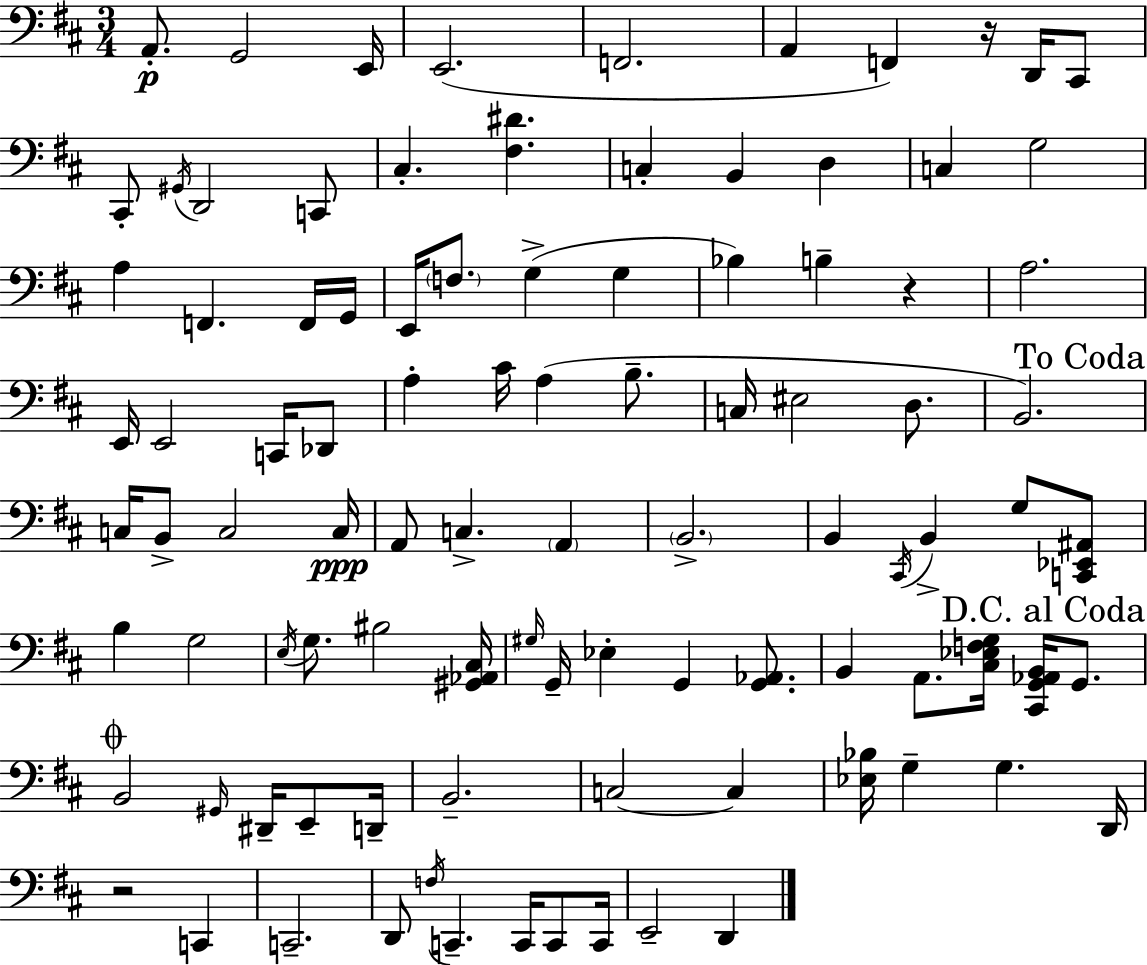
X:1
T:
M:3/4
L:1/8
K:D clef=bass
!p!.A,,3/2 G,,4 E,,/2 | (E,,6 | =F,,6 | A,,2 =F,,2) z/2 D,,/2 C,, |
.C,, {/^G,,/2} D,,4 =C,, | .C,3 [F,^D]3 | .=C,2 B,,2 D,2 | =C,2 G,4 |
A,2 =F,,3 =F,,/2 G,,/2 | E,,/2 =F,3/2 (!accent!G,2 G,2 | _B,2) !tenuto!=B,2 z2 | A,6 |
E,,/2 E,,4 =C,,/2 _D,, | .A,2 C/2 (A,2 !tenuto!B,3/2 | =C,/2 ^E,4 D,3/2 | B,,6) "^To Coda"|
=C,/2 !accent!B,, =C,4 !ppp!=C,/2 | A,, !accent!=C,3 A,,2 | !accent!B,,6 | B,,2 {/C,,/2} !accent!B,,2 G, [=C,,_E,,^A,,] |
B,2 G,4 | {/E,/2} G,3/2 ^B,4 [^G,,_A,,C,]/2 | {^G,/2} !tenuto!=G,,/2 ._E,2 =G,,2 [=G,,_A,,]3/2 | B,,2 A,,3/2 [C,_E,=F,G,]/2 [C,,G,,_A,,B,,]/2 G,,3/2 "^D.C. al Coda"|
!coda!B,,4 {^G,,/2} !tenuto!^D,,/2 !tenuto!E,, !tenuto!=D,,/2 | !tenuto!B,,6 | =C,4- =C,2 | [_E,_B,]/2 !tenuto!G,2 G,3 D,,/2 |
z4 =C,,2 | !tenuto!=C,,6 | D,, {/=F,/2} !tenuto!=C,,3 =C,,/2 =C,, =C,,/2 | !tenuto!E,,4 D,,2 |]